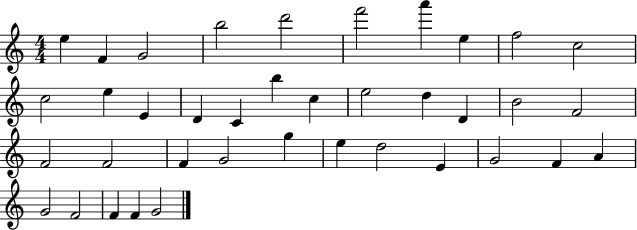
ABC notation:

X:1
T:
M:4/4
L:1/8
K:C
e2 F2 G4 | b4 d'4 | f'4 a'2 e2 | f4 c4 |
c4 e2 E2 | D2 C2 b2 c2 | e4 d2 D2 | B4 F4 |
F4 F4 | F2 G4 g2 | e2 d4 E2 | G4 F2 A2 |
G4 F4 | F2 F2 G4 |]